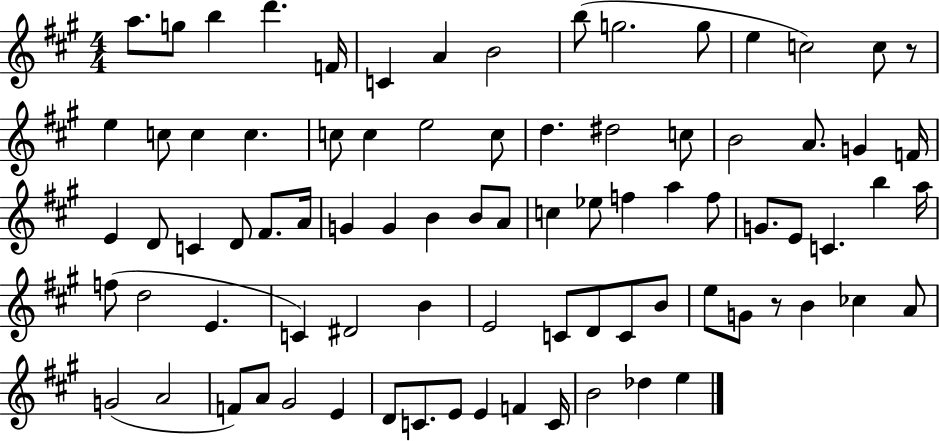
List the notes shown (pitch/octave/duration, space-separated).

A5/e. G5/e B5/q D6/q. F4/s C4/q A4/q B4/h B5/e G5/h. G5/e E5/q C5/h C5/e R/e E5/q C5/e C5/q C5/q. C5/e C5/q E5/h C5/e D5/q. D#5/h C5/e B4/h A4/e. G4/q F4/s E4/q D4/e C4/q D4/e F#4/e. A4/s G4/q G4/q B4/q B4/e A4/e C5/q Eb5/e F5/q A5/q F5/e G4/e. E4/e C4/q. B5/q A5/s F5/e D5/h E4/q. C4/q D#4/h B4/q E4/h C4/e D4/e C4/e B4/e E5/e G4/e R/e B4/q Cb5/q A4/e G4/h A4/h F4/e A4/e G#4/h E4/q D4/e C4/e. E4/e E4/q F4/q C4/s B4/h Db5/q E5/q